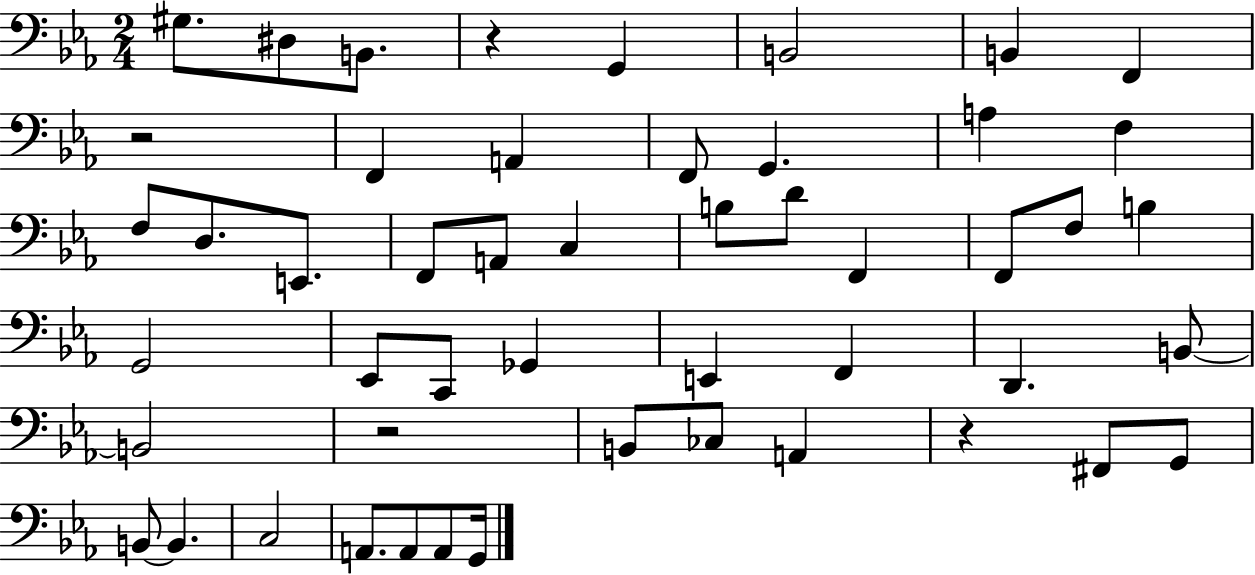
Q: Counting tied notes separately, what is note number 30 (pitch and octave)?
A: E2